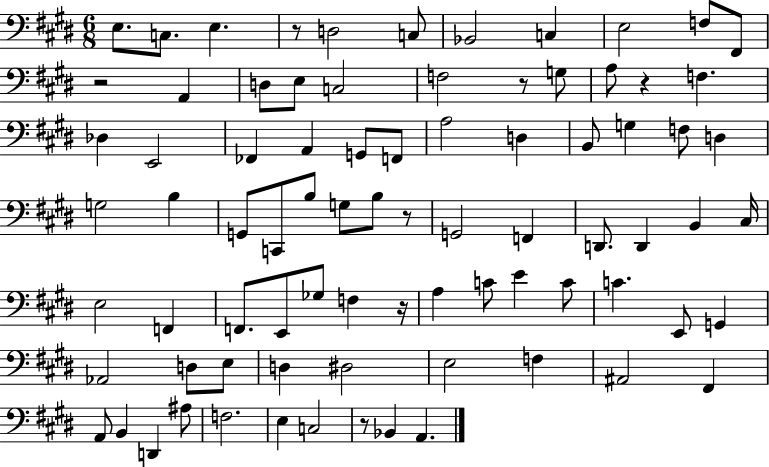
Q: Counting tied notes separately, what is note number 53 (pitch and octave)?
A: C4